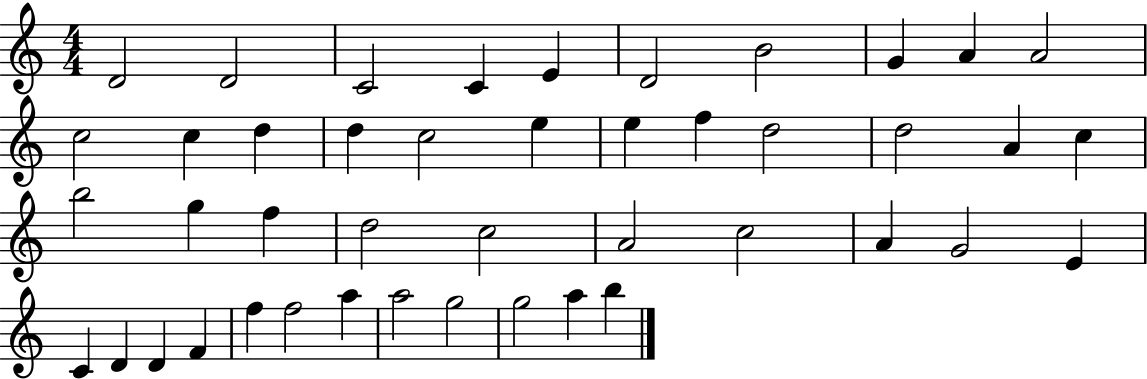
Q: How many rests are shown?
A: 0